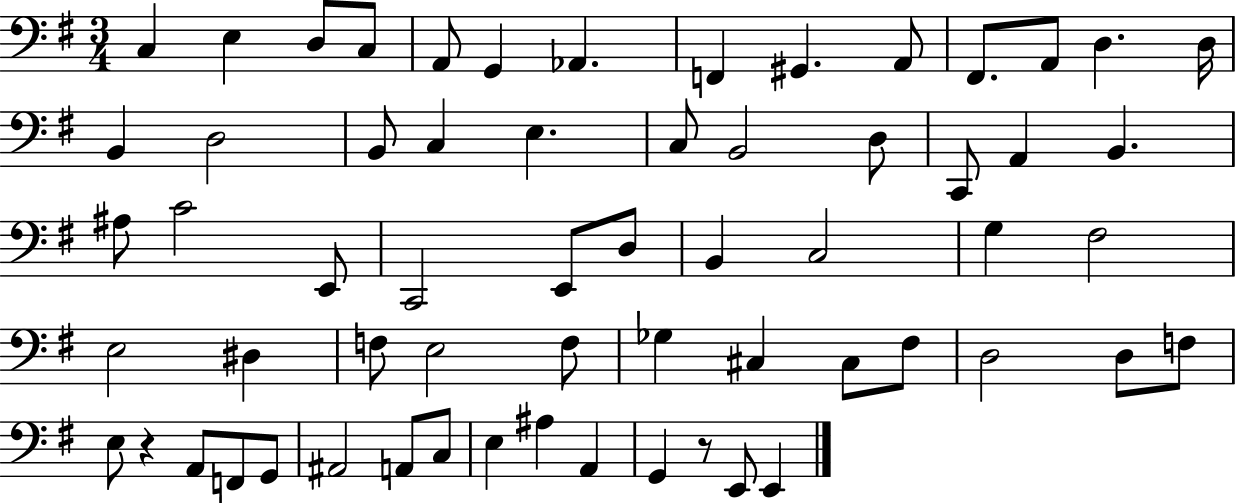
{
  \clef bass
  \numericTimeSignature
  \time 3/4
  \key g \major
  c4 e4 d8 c8 | a,8 g,4 aes,4. | f,4 gis,4. a,8 | fis,8. a,8 d4. d16 | \break b,4 d2 | b,8 c4 e4. | c8 b,2 d8 | c,8 a,4 b,4. | \break ais8 c'2 e,8 | c,2 e,8 d8 | b,4 c2 | g4 fis2 | \break e2 dis4 | f8 e2 f8 | ges4 cis4 cis8 fis8 | d2 d8 f8 | \break e8 r4 a,8 f,8 g,8 | ais,2 a,8 c8 | e4 ais4 a,4 | g,4 r8 e,8 e,4 | \break \bar "|."
}